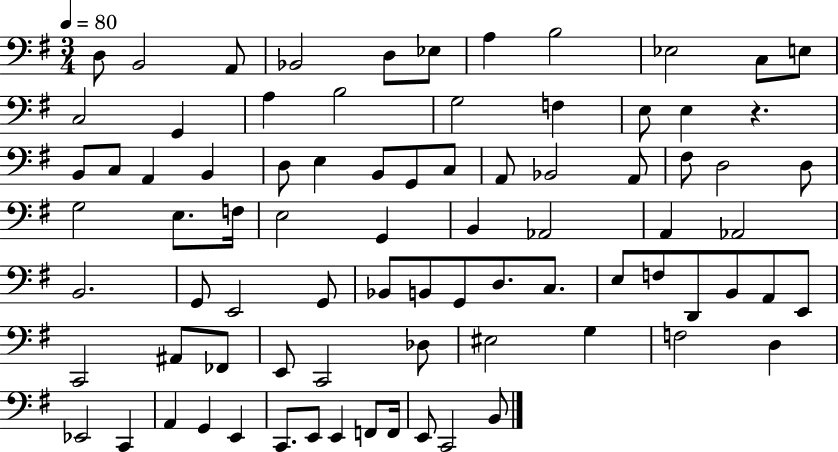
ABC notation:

X:1
T:
M:3/4
L:1/8
Q:1/4=80
K:G clef=bass
D, B,,4 A,, | _B,,4 D, _E, | A,2 B,4 | _E,4 C, =E, |
C,4 G,,2 | A,2 B,4 | G,4 =F,2 | E, E,2 z3 |
B,, C, A,,2 B,,2 | D, E,2 B,, G,, C, | A,, _B,,4 A,, | F, D,4 D, |
G,4 E,3/2 =F,/2 | E,4 G,,2 | B,,2 _A,,4 | A,,2 _A,,4 |
B,,6 | G,, E,,4 G,, | _B,, =B,, G,, D,3/2 C,3/2 | E, =F, D,, B,, A,, E,, |
C,,4 ^A,, _F,, | E,, C,,4 _D, | ^E,4 G,2 | =F,4 D,2 |
_E,,4 C,,2 | A,,2 G,,2 E,,2 | C,,3/2 E,, E,,2 =F,, =F,,/2 | E,, C,,4 B,, |]